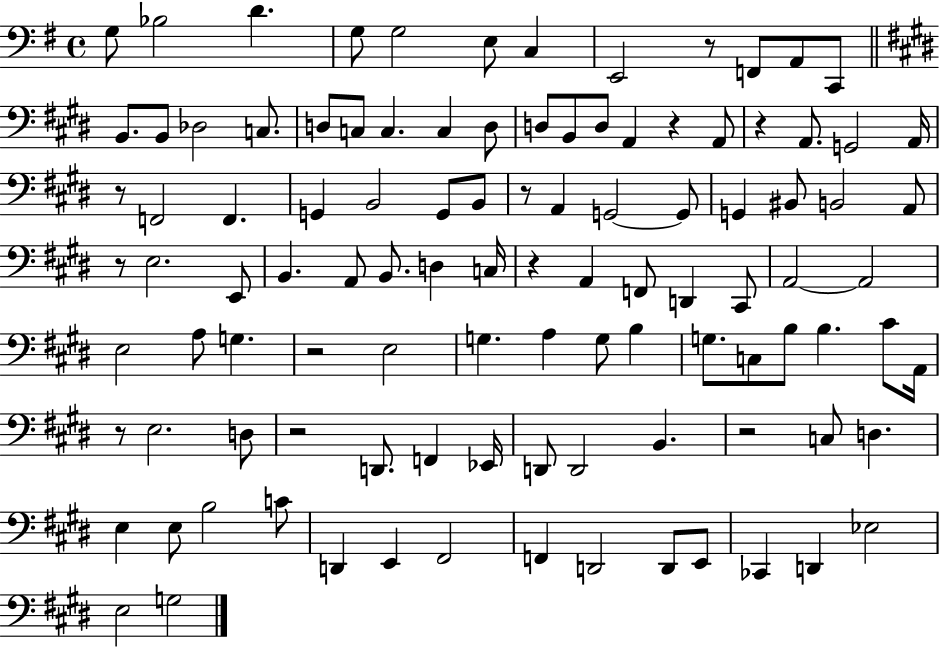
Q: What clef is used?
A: bass